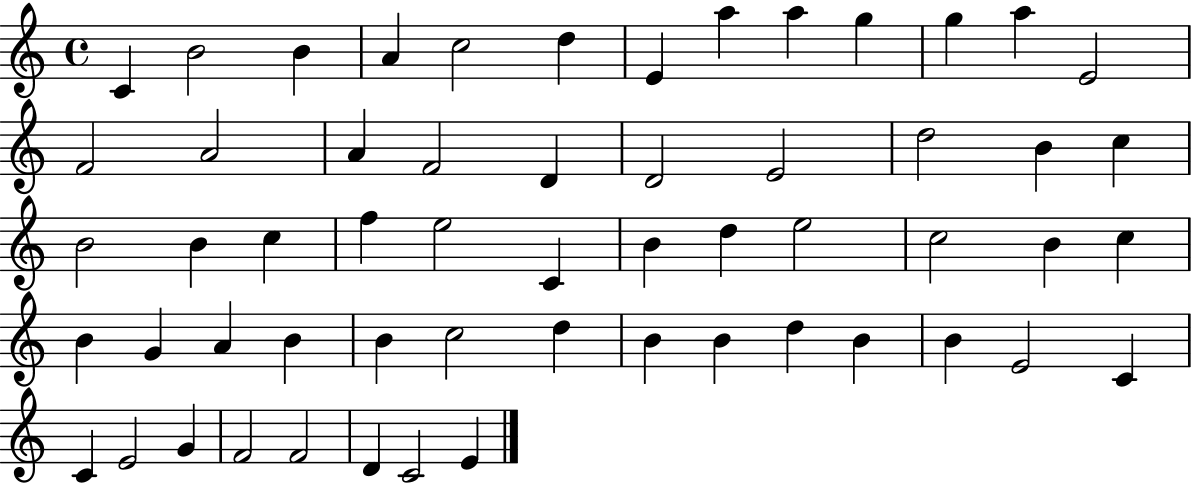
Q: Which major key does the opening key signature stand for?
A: C major